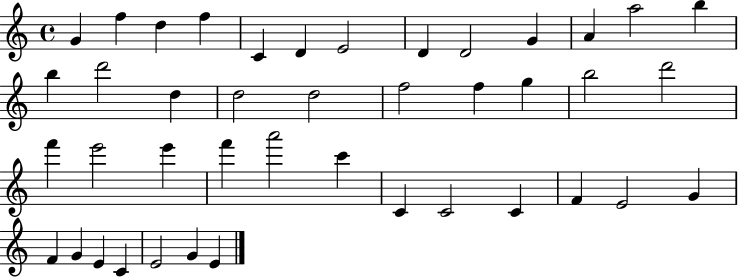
G4/q F5/q D5/q F5/q C4/q D4/q E4/h D4/q D4/h G4/q A4/q A5/h B5/q B5/q D6/h D5/q D5/h D5/h F5/h F5/q G5/q B5/h D6/h F6/q E6/h E6/q F6/q A6/h C6/q C4/q C4/h C4/q F4/q E4/h G4/q F4/q G4/q E4/q C4/q E4/h G4/q E4/q